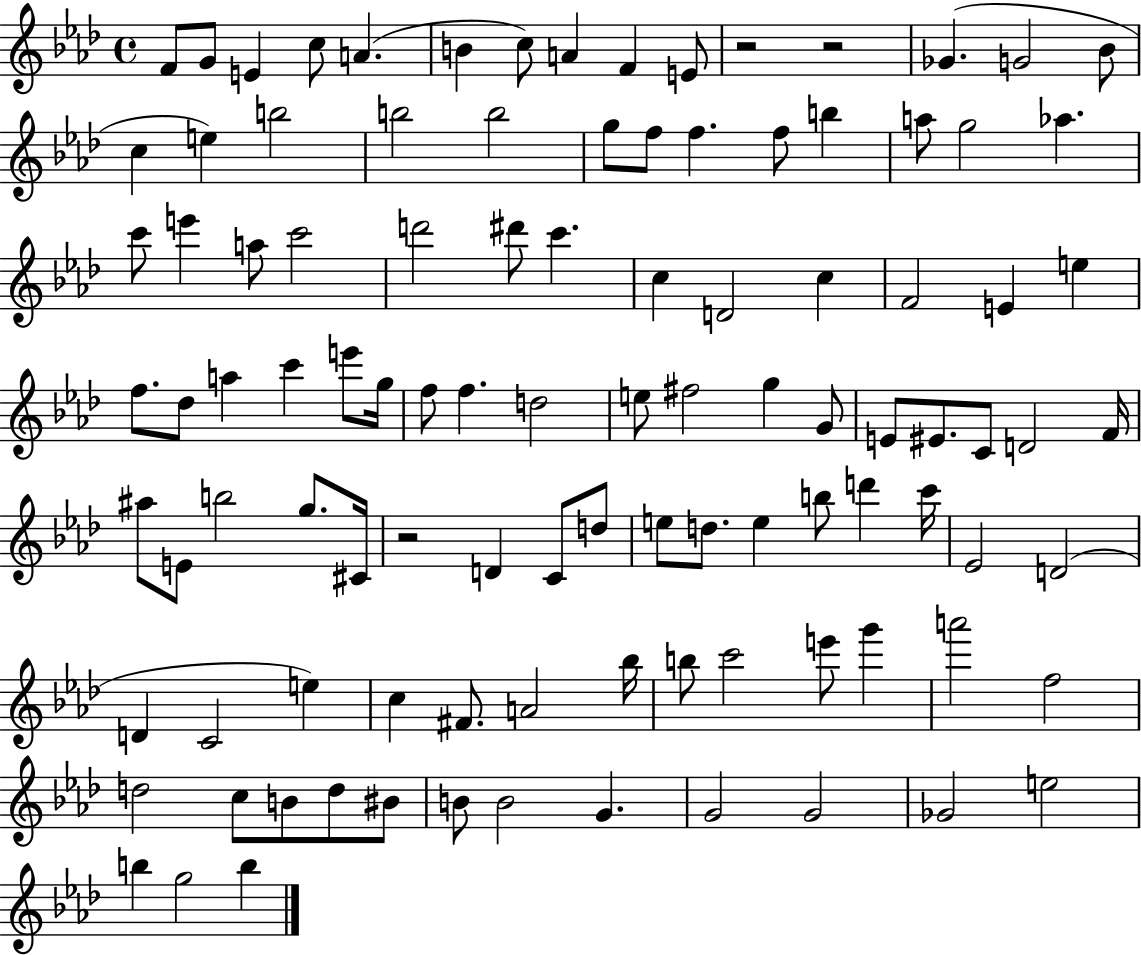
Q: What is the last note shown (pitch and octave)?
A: B5